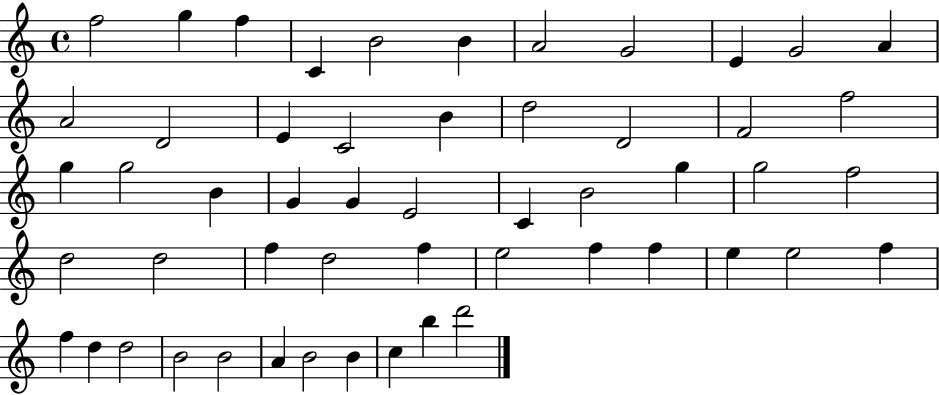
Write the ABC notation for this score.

X:1
T:
M:C
L:1/8
K:C
f4 g2 f2 | C2 B4 B2 | A4 G4 | E2 G4 A2 |
A4 D4 | E2 C4 B2 | d4 D4 | F4 f4 |
g2 g4 B2 | G2 G2 E4 | C2 B4 g2 | g4 f4 |
d4 d4 | f2 d4 f2 | e4 f2 f2 | e2 e4 f2 |
f2 d2 d4 | B4 B4 | A2 B4 B2 | c2 b2 d'4 |]